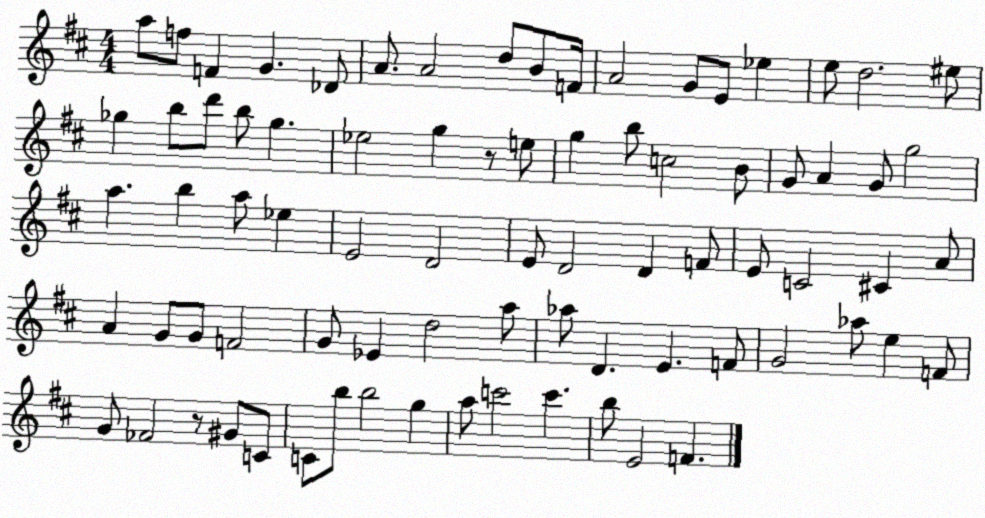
X:1
T:
M:4/4
L:1/8
K:D
a =f =F2 G3 _D | A3/2 A4 d B =F/2 | A4 G E _e2 | e d6 ^e |
_g2 b d' b _g3 | _e4 g2 z =e | g2 b =c4 B | G A2 G g4 |
a3 b2 a _e2 | E4 D4 | E D4 D2 =F | E =C4 ^C2 A |
A2 G G =F4 | G _E2 d4 a | _a D3 E3 =F | G4 _a e2 =F |
G _F4 z ^G =C | =C b b4 g2 | a =c'4 =c'3 | b E4 =F3 |]